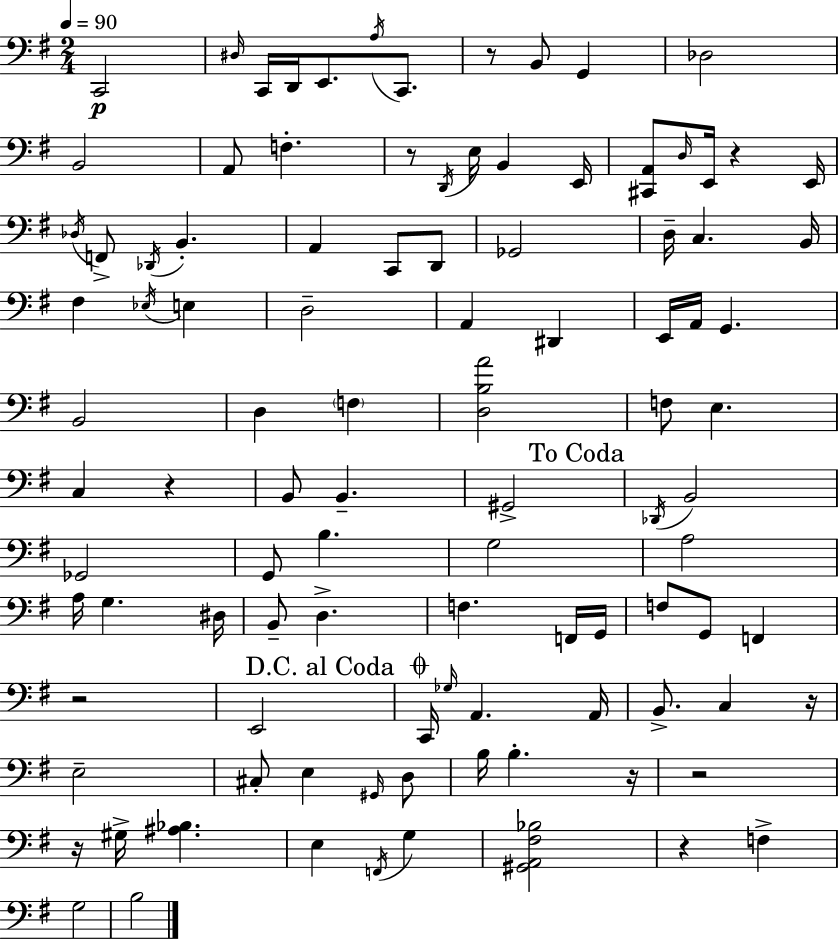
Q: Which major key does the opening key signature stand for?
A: G major